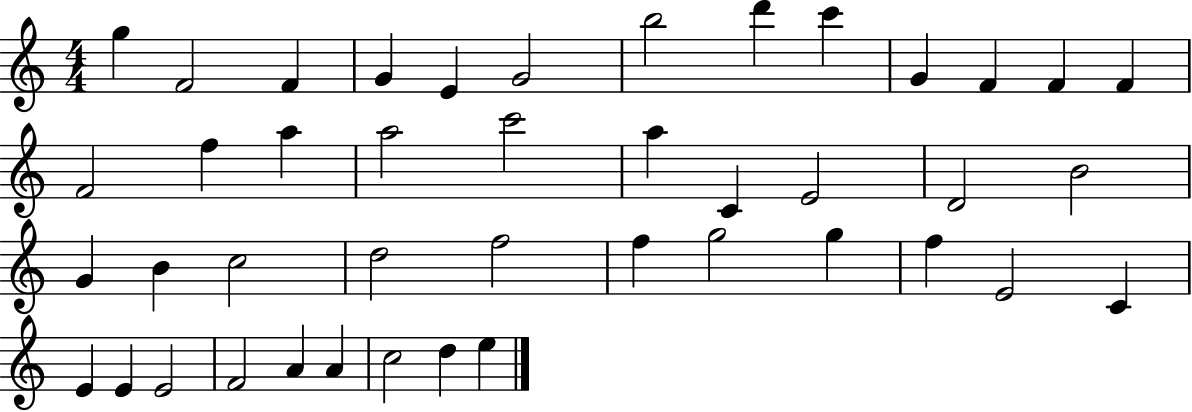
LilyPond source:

{
  \clef treble
  \numericTimeSignature
  \time 4/4
  \key c \major
  g''4 f'2 f'4 | g'4 e'4 g'2 | b''2 d'''4 c'''4 | g'4 f'4 f'4 f'4 | \break f'2 f''4 a''4 | a''2 c'''2 | a''4 c'4 e'2 | d'2 b'2 | \break g'4 b'4 c''2 | d''2 f''2 | f''4 g''2 g''4 | f''4 e'2 c'4 | \break e'4 e'4 e'2 | f'2 a'4 a'4 | c''2 d''4 e''4 | \bar "|."
}